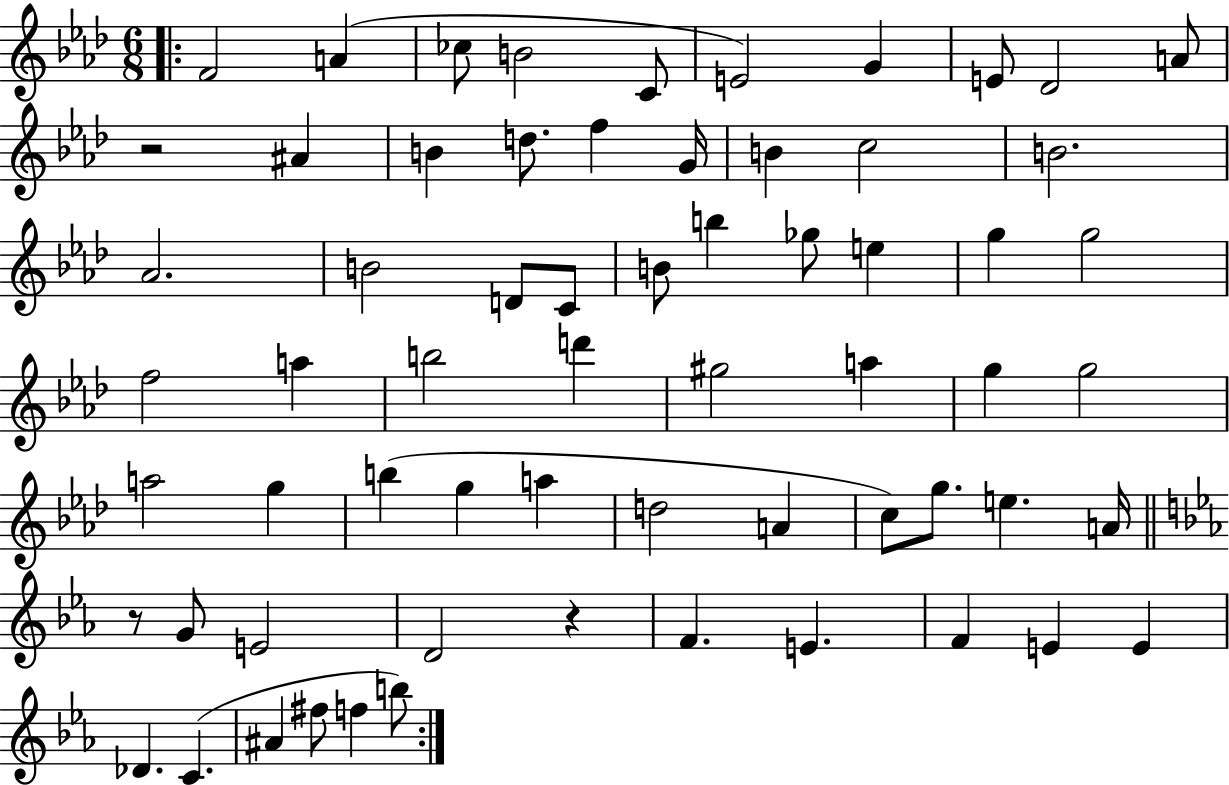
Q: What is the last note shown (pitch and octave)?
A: B5